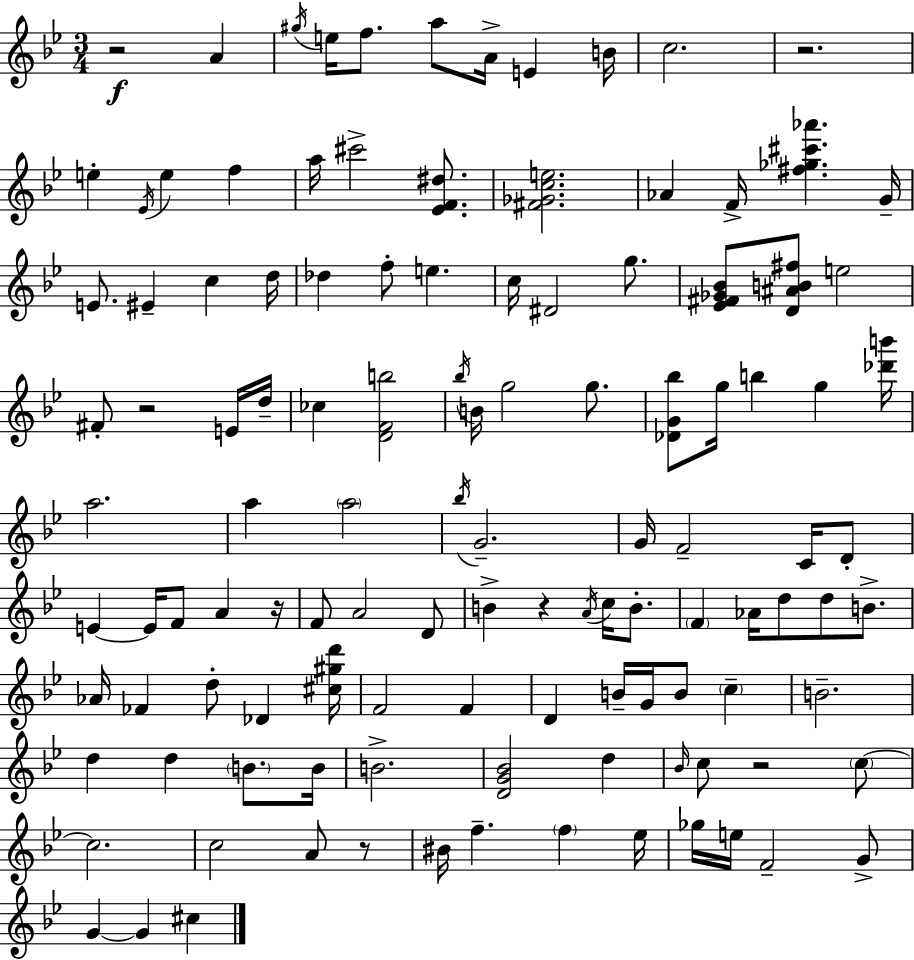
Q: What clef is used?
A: treble